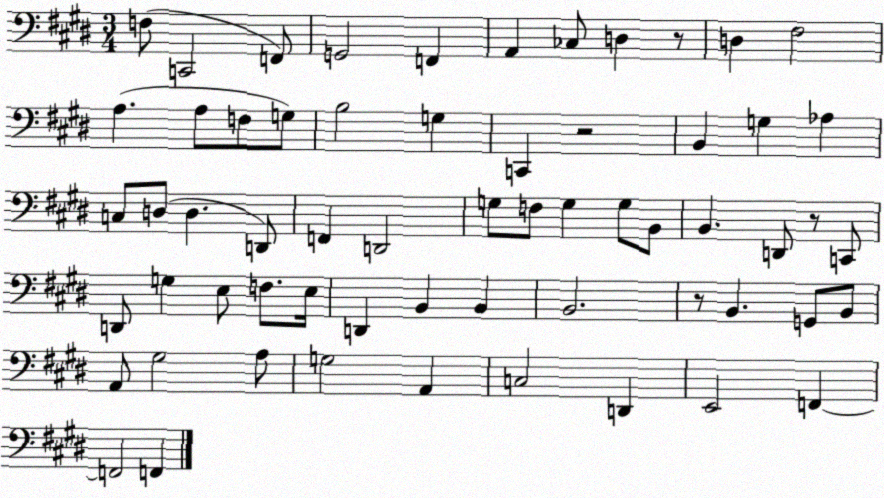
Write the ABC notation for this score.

X:1
T:
M:3/4
L:1/8
K:E clef=bass
(=F, =C,,4 =F,,) | =G,,4 =F,,2 | A,,2 _C, =D,2 z | =D,2 F,4 |
(A,3 A, =F, =G,) | B,4 =G,2 | =C,,2 z4 | B,,2 =G,2 _A,2 |
=C, (=D, =D,3 =D,,) | =F,,2 =D,,4 | =G, =F, =G,2 =G, B,, | B,,3 =D,, z =C,, |
=D,, =G,2 E, =F,3/2 E,/2 | =D,,2 B,,2 B,,2 | B,,6 | z B,,3 =G,, B,, |
A,, G,4 A, | =G,4 A,,2 | =C,4 =D,,2 | E,,4 =F,,2- |
=F,,4 =F,,2 |]